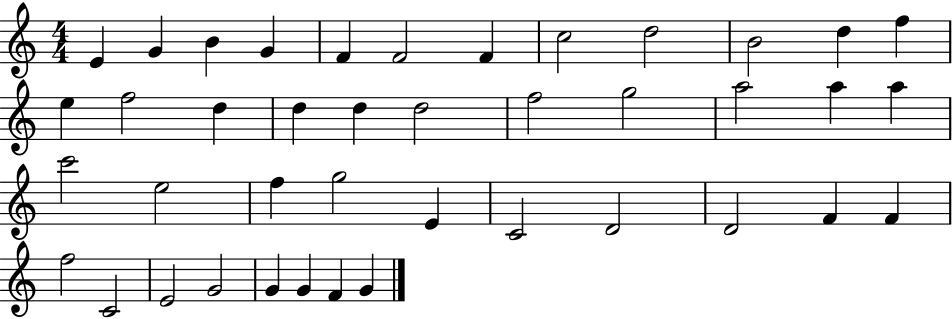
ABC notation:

X:1
T:
M:4/4
L:1/8
K:C
E2 G2 B2 G2 | F2 F4 F2 | c4 d4 | B4 d2 f2 |
e2 f4 d2 | d2 d2 d4 | f4 g4 | a4 a2 a2 |
c'4 e4 | f2 g4 E2 | C4 D4 | D4 F2 F2 |
f4 C4 | E4 G4 | G2 G2 F2 G2 |]